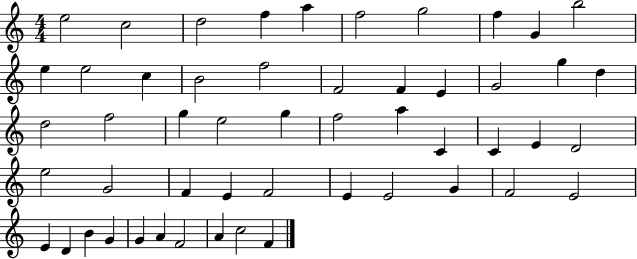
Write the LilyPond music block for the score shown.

{
  \clef treble
  \numericTimeSignature
  \time 4/4
  \key c \major
  e''2 c''2 | d''2 f''4 a''4 | f''2 g''2 | f''4 g'4 b''2 | \break e''4 e''2 c''4 | b'2 f''2 | f'2 f'4 e'4 | g'2 g''4 d''4 | \break d''2 f''2 | g''4 e''2 g''4 | f''2 a''4 c'4 | c'4 e'4 d'2 | \break e''2 g'2 | f'4 e'4 f'2 | e'4 e'2 g'4 | f'2 e'2 | \break e'4 d'4 b'4 g'4 | g'4 a'4 f'2 | a'4 c''2 f'4 | \bar "|."
}